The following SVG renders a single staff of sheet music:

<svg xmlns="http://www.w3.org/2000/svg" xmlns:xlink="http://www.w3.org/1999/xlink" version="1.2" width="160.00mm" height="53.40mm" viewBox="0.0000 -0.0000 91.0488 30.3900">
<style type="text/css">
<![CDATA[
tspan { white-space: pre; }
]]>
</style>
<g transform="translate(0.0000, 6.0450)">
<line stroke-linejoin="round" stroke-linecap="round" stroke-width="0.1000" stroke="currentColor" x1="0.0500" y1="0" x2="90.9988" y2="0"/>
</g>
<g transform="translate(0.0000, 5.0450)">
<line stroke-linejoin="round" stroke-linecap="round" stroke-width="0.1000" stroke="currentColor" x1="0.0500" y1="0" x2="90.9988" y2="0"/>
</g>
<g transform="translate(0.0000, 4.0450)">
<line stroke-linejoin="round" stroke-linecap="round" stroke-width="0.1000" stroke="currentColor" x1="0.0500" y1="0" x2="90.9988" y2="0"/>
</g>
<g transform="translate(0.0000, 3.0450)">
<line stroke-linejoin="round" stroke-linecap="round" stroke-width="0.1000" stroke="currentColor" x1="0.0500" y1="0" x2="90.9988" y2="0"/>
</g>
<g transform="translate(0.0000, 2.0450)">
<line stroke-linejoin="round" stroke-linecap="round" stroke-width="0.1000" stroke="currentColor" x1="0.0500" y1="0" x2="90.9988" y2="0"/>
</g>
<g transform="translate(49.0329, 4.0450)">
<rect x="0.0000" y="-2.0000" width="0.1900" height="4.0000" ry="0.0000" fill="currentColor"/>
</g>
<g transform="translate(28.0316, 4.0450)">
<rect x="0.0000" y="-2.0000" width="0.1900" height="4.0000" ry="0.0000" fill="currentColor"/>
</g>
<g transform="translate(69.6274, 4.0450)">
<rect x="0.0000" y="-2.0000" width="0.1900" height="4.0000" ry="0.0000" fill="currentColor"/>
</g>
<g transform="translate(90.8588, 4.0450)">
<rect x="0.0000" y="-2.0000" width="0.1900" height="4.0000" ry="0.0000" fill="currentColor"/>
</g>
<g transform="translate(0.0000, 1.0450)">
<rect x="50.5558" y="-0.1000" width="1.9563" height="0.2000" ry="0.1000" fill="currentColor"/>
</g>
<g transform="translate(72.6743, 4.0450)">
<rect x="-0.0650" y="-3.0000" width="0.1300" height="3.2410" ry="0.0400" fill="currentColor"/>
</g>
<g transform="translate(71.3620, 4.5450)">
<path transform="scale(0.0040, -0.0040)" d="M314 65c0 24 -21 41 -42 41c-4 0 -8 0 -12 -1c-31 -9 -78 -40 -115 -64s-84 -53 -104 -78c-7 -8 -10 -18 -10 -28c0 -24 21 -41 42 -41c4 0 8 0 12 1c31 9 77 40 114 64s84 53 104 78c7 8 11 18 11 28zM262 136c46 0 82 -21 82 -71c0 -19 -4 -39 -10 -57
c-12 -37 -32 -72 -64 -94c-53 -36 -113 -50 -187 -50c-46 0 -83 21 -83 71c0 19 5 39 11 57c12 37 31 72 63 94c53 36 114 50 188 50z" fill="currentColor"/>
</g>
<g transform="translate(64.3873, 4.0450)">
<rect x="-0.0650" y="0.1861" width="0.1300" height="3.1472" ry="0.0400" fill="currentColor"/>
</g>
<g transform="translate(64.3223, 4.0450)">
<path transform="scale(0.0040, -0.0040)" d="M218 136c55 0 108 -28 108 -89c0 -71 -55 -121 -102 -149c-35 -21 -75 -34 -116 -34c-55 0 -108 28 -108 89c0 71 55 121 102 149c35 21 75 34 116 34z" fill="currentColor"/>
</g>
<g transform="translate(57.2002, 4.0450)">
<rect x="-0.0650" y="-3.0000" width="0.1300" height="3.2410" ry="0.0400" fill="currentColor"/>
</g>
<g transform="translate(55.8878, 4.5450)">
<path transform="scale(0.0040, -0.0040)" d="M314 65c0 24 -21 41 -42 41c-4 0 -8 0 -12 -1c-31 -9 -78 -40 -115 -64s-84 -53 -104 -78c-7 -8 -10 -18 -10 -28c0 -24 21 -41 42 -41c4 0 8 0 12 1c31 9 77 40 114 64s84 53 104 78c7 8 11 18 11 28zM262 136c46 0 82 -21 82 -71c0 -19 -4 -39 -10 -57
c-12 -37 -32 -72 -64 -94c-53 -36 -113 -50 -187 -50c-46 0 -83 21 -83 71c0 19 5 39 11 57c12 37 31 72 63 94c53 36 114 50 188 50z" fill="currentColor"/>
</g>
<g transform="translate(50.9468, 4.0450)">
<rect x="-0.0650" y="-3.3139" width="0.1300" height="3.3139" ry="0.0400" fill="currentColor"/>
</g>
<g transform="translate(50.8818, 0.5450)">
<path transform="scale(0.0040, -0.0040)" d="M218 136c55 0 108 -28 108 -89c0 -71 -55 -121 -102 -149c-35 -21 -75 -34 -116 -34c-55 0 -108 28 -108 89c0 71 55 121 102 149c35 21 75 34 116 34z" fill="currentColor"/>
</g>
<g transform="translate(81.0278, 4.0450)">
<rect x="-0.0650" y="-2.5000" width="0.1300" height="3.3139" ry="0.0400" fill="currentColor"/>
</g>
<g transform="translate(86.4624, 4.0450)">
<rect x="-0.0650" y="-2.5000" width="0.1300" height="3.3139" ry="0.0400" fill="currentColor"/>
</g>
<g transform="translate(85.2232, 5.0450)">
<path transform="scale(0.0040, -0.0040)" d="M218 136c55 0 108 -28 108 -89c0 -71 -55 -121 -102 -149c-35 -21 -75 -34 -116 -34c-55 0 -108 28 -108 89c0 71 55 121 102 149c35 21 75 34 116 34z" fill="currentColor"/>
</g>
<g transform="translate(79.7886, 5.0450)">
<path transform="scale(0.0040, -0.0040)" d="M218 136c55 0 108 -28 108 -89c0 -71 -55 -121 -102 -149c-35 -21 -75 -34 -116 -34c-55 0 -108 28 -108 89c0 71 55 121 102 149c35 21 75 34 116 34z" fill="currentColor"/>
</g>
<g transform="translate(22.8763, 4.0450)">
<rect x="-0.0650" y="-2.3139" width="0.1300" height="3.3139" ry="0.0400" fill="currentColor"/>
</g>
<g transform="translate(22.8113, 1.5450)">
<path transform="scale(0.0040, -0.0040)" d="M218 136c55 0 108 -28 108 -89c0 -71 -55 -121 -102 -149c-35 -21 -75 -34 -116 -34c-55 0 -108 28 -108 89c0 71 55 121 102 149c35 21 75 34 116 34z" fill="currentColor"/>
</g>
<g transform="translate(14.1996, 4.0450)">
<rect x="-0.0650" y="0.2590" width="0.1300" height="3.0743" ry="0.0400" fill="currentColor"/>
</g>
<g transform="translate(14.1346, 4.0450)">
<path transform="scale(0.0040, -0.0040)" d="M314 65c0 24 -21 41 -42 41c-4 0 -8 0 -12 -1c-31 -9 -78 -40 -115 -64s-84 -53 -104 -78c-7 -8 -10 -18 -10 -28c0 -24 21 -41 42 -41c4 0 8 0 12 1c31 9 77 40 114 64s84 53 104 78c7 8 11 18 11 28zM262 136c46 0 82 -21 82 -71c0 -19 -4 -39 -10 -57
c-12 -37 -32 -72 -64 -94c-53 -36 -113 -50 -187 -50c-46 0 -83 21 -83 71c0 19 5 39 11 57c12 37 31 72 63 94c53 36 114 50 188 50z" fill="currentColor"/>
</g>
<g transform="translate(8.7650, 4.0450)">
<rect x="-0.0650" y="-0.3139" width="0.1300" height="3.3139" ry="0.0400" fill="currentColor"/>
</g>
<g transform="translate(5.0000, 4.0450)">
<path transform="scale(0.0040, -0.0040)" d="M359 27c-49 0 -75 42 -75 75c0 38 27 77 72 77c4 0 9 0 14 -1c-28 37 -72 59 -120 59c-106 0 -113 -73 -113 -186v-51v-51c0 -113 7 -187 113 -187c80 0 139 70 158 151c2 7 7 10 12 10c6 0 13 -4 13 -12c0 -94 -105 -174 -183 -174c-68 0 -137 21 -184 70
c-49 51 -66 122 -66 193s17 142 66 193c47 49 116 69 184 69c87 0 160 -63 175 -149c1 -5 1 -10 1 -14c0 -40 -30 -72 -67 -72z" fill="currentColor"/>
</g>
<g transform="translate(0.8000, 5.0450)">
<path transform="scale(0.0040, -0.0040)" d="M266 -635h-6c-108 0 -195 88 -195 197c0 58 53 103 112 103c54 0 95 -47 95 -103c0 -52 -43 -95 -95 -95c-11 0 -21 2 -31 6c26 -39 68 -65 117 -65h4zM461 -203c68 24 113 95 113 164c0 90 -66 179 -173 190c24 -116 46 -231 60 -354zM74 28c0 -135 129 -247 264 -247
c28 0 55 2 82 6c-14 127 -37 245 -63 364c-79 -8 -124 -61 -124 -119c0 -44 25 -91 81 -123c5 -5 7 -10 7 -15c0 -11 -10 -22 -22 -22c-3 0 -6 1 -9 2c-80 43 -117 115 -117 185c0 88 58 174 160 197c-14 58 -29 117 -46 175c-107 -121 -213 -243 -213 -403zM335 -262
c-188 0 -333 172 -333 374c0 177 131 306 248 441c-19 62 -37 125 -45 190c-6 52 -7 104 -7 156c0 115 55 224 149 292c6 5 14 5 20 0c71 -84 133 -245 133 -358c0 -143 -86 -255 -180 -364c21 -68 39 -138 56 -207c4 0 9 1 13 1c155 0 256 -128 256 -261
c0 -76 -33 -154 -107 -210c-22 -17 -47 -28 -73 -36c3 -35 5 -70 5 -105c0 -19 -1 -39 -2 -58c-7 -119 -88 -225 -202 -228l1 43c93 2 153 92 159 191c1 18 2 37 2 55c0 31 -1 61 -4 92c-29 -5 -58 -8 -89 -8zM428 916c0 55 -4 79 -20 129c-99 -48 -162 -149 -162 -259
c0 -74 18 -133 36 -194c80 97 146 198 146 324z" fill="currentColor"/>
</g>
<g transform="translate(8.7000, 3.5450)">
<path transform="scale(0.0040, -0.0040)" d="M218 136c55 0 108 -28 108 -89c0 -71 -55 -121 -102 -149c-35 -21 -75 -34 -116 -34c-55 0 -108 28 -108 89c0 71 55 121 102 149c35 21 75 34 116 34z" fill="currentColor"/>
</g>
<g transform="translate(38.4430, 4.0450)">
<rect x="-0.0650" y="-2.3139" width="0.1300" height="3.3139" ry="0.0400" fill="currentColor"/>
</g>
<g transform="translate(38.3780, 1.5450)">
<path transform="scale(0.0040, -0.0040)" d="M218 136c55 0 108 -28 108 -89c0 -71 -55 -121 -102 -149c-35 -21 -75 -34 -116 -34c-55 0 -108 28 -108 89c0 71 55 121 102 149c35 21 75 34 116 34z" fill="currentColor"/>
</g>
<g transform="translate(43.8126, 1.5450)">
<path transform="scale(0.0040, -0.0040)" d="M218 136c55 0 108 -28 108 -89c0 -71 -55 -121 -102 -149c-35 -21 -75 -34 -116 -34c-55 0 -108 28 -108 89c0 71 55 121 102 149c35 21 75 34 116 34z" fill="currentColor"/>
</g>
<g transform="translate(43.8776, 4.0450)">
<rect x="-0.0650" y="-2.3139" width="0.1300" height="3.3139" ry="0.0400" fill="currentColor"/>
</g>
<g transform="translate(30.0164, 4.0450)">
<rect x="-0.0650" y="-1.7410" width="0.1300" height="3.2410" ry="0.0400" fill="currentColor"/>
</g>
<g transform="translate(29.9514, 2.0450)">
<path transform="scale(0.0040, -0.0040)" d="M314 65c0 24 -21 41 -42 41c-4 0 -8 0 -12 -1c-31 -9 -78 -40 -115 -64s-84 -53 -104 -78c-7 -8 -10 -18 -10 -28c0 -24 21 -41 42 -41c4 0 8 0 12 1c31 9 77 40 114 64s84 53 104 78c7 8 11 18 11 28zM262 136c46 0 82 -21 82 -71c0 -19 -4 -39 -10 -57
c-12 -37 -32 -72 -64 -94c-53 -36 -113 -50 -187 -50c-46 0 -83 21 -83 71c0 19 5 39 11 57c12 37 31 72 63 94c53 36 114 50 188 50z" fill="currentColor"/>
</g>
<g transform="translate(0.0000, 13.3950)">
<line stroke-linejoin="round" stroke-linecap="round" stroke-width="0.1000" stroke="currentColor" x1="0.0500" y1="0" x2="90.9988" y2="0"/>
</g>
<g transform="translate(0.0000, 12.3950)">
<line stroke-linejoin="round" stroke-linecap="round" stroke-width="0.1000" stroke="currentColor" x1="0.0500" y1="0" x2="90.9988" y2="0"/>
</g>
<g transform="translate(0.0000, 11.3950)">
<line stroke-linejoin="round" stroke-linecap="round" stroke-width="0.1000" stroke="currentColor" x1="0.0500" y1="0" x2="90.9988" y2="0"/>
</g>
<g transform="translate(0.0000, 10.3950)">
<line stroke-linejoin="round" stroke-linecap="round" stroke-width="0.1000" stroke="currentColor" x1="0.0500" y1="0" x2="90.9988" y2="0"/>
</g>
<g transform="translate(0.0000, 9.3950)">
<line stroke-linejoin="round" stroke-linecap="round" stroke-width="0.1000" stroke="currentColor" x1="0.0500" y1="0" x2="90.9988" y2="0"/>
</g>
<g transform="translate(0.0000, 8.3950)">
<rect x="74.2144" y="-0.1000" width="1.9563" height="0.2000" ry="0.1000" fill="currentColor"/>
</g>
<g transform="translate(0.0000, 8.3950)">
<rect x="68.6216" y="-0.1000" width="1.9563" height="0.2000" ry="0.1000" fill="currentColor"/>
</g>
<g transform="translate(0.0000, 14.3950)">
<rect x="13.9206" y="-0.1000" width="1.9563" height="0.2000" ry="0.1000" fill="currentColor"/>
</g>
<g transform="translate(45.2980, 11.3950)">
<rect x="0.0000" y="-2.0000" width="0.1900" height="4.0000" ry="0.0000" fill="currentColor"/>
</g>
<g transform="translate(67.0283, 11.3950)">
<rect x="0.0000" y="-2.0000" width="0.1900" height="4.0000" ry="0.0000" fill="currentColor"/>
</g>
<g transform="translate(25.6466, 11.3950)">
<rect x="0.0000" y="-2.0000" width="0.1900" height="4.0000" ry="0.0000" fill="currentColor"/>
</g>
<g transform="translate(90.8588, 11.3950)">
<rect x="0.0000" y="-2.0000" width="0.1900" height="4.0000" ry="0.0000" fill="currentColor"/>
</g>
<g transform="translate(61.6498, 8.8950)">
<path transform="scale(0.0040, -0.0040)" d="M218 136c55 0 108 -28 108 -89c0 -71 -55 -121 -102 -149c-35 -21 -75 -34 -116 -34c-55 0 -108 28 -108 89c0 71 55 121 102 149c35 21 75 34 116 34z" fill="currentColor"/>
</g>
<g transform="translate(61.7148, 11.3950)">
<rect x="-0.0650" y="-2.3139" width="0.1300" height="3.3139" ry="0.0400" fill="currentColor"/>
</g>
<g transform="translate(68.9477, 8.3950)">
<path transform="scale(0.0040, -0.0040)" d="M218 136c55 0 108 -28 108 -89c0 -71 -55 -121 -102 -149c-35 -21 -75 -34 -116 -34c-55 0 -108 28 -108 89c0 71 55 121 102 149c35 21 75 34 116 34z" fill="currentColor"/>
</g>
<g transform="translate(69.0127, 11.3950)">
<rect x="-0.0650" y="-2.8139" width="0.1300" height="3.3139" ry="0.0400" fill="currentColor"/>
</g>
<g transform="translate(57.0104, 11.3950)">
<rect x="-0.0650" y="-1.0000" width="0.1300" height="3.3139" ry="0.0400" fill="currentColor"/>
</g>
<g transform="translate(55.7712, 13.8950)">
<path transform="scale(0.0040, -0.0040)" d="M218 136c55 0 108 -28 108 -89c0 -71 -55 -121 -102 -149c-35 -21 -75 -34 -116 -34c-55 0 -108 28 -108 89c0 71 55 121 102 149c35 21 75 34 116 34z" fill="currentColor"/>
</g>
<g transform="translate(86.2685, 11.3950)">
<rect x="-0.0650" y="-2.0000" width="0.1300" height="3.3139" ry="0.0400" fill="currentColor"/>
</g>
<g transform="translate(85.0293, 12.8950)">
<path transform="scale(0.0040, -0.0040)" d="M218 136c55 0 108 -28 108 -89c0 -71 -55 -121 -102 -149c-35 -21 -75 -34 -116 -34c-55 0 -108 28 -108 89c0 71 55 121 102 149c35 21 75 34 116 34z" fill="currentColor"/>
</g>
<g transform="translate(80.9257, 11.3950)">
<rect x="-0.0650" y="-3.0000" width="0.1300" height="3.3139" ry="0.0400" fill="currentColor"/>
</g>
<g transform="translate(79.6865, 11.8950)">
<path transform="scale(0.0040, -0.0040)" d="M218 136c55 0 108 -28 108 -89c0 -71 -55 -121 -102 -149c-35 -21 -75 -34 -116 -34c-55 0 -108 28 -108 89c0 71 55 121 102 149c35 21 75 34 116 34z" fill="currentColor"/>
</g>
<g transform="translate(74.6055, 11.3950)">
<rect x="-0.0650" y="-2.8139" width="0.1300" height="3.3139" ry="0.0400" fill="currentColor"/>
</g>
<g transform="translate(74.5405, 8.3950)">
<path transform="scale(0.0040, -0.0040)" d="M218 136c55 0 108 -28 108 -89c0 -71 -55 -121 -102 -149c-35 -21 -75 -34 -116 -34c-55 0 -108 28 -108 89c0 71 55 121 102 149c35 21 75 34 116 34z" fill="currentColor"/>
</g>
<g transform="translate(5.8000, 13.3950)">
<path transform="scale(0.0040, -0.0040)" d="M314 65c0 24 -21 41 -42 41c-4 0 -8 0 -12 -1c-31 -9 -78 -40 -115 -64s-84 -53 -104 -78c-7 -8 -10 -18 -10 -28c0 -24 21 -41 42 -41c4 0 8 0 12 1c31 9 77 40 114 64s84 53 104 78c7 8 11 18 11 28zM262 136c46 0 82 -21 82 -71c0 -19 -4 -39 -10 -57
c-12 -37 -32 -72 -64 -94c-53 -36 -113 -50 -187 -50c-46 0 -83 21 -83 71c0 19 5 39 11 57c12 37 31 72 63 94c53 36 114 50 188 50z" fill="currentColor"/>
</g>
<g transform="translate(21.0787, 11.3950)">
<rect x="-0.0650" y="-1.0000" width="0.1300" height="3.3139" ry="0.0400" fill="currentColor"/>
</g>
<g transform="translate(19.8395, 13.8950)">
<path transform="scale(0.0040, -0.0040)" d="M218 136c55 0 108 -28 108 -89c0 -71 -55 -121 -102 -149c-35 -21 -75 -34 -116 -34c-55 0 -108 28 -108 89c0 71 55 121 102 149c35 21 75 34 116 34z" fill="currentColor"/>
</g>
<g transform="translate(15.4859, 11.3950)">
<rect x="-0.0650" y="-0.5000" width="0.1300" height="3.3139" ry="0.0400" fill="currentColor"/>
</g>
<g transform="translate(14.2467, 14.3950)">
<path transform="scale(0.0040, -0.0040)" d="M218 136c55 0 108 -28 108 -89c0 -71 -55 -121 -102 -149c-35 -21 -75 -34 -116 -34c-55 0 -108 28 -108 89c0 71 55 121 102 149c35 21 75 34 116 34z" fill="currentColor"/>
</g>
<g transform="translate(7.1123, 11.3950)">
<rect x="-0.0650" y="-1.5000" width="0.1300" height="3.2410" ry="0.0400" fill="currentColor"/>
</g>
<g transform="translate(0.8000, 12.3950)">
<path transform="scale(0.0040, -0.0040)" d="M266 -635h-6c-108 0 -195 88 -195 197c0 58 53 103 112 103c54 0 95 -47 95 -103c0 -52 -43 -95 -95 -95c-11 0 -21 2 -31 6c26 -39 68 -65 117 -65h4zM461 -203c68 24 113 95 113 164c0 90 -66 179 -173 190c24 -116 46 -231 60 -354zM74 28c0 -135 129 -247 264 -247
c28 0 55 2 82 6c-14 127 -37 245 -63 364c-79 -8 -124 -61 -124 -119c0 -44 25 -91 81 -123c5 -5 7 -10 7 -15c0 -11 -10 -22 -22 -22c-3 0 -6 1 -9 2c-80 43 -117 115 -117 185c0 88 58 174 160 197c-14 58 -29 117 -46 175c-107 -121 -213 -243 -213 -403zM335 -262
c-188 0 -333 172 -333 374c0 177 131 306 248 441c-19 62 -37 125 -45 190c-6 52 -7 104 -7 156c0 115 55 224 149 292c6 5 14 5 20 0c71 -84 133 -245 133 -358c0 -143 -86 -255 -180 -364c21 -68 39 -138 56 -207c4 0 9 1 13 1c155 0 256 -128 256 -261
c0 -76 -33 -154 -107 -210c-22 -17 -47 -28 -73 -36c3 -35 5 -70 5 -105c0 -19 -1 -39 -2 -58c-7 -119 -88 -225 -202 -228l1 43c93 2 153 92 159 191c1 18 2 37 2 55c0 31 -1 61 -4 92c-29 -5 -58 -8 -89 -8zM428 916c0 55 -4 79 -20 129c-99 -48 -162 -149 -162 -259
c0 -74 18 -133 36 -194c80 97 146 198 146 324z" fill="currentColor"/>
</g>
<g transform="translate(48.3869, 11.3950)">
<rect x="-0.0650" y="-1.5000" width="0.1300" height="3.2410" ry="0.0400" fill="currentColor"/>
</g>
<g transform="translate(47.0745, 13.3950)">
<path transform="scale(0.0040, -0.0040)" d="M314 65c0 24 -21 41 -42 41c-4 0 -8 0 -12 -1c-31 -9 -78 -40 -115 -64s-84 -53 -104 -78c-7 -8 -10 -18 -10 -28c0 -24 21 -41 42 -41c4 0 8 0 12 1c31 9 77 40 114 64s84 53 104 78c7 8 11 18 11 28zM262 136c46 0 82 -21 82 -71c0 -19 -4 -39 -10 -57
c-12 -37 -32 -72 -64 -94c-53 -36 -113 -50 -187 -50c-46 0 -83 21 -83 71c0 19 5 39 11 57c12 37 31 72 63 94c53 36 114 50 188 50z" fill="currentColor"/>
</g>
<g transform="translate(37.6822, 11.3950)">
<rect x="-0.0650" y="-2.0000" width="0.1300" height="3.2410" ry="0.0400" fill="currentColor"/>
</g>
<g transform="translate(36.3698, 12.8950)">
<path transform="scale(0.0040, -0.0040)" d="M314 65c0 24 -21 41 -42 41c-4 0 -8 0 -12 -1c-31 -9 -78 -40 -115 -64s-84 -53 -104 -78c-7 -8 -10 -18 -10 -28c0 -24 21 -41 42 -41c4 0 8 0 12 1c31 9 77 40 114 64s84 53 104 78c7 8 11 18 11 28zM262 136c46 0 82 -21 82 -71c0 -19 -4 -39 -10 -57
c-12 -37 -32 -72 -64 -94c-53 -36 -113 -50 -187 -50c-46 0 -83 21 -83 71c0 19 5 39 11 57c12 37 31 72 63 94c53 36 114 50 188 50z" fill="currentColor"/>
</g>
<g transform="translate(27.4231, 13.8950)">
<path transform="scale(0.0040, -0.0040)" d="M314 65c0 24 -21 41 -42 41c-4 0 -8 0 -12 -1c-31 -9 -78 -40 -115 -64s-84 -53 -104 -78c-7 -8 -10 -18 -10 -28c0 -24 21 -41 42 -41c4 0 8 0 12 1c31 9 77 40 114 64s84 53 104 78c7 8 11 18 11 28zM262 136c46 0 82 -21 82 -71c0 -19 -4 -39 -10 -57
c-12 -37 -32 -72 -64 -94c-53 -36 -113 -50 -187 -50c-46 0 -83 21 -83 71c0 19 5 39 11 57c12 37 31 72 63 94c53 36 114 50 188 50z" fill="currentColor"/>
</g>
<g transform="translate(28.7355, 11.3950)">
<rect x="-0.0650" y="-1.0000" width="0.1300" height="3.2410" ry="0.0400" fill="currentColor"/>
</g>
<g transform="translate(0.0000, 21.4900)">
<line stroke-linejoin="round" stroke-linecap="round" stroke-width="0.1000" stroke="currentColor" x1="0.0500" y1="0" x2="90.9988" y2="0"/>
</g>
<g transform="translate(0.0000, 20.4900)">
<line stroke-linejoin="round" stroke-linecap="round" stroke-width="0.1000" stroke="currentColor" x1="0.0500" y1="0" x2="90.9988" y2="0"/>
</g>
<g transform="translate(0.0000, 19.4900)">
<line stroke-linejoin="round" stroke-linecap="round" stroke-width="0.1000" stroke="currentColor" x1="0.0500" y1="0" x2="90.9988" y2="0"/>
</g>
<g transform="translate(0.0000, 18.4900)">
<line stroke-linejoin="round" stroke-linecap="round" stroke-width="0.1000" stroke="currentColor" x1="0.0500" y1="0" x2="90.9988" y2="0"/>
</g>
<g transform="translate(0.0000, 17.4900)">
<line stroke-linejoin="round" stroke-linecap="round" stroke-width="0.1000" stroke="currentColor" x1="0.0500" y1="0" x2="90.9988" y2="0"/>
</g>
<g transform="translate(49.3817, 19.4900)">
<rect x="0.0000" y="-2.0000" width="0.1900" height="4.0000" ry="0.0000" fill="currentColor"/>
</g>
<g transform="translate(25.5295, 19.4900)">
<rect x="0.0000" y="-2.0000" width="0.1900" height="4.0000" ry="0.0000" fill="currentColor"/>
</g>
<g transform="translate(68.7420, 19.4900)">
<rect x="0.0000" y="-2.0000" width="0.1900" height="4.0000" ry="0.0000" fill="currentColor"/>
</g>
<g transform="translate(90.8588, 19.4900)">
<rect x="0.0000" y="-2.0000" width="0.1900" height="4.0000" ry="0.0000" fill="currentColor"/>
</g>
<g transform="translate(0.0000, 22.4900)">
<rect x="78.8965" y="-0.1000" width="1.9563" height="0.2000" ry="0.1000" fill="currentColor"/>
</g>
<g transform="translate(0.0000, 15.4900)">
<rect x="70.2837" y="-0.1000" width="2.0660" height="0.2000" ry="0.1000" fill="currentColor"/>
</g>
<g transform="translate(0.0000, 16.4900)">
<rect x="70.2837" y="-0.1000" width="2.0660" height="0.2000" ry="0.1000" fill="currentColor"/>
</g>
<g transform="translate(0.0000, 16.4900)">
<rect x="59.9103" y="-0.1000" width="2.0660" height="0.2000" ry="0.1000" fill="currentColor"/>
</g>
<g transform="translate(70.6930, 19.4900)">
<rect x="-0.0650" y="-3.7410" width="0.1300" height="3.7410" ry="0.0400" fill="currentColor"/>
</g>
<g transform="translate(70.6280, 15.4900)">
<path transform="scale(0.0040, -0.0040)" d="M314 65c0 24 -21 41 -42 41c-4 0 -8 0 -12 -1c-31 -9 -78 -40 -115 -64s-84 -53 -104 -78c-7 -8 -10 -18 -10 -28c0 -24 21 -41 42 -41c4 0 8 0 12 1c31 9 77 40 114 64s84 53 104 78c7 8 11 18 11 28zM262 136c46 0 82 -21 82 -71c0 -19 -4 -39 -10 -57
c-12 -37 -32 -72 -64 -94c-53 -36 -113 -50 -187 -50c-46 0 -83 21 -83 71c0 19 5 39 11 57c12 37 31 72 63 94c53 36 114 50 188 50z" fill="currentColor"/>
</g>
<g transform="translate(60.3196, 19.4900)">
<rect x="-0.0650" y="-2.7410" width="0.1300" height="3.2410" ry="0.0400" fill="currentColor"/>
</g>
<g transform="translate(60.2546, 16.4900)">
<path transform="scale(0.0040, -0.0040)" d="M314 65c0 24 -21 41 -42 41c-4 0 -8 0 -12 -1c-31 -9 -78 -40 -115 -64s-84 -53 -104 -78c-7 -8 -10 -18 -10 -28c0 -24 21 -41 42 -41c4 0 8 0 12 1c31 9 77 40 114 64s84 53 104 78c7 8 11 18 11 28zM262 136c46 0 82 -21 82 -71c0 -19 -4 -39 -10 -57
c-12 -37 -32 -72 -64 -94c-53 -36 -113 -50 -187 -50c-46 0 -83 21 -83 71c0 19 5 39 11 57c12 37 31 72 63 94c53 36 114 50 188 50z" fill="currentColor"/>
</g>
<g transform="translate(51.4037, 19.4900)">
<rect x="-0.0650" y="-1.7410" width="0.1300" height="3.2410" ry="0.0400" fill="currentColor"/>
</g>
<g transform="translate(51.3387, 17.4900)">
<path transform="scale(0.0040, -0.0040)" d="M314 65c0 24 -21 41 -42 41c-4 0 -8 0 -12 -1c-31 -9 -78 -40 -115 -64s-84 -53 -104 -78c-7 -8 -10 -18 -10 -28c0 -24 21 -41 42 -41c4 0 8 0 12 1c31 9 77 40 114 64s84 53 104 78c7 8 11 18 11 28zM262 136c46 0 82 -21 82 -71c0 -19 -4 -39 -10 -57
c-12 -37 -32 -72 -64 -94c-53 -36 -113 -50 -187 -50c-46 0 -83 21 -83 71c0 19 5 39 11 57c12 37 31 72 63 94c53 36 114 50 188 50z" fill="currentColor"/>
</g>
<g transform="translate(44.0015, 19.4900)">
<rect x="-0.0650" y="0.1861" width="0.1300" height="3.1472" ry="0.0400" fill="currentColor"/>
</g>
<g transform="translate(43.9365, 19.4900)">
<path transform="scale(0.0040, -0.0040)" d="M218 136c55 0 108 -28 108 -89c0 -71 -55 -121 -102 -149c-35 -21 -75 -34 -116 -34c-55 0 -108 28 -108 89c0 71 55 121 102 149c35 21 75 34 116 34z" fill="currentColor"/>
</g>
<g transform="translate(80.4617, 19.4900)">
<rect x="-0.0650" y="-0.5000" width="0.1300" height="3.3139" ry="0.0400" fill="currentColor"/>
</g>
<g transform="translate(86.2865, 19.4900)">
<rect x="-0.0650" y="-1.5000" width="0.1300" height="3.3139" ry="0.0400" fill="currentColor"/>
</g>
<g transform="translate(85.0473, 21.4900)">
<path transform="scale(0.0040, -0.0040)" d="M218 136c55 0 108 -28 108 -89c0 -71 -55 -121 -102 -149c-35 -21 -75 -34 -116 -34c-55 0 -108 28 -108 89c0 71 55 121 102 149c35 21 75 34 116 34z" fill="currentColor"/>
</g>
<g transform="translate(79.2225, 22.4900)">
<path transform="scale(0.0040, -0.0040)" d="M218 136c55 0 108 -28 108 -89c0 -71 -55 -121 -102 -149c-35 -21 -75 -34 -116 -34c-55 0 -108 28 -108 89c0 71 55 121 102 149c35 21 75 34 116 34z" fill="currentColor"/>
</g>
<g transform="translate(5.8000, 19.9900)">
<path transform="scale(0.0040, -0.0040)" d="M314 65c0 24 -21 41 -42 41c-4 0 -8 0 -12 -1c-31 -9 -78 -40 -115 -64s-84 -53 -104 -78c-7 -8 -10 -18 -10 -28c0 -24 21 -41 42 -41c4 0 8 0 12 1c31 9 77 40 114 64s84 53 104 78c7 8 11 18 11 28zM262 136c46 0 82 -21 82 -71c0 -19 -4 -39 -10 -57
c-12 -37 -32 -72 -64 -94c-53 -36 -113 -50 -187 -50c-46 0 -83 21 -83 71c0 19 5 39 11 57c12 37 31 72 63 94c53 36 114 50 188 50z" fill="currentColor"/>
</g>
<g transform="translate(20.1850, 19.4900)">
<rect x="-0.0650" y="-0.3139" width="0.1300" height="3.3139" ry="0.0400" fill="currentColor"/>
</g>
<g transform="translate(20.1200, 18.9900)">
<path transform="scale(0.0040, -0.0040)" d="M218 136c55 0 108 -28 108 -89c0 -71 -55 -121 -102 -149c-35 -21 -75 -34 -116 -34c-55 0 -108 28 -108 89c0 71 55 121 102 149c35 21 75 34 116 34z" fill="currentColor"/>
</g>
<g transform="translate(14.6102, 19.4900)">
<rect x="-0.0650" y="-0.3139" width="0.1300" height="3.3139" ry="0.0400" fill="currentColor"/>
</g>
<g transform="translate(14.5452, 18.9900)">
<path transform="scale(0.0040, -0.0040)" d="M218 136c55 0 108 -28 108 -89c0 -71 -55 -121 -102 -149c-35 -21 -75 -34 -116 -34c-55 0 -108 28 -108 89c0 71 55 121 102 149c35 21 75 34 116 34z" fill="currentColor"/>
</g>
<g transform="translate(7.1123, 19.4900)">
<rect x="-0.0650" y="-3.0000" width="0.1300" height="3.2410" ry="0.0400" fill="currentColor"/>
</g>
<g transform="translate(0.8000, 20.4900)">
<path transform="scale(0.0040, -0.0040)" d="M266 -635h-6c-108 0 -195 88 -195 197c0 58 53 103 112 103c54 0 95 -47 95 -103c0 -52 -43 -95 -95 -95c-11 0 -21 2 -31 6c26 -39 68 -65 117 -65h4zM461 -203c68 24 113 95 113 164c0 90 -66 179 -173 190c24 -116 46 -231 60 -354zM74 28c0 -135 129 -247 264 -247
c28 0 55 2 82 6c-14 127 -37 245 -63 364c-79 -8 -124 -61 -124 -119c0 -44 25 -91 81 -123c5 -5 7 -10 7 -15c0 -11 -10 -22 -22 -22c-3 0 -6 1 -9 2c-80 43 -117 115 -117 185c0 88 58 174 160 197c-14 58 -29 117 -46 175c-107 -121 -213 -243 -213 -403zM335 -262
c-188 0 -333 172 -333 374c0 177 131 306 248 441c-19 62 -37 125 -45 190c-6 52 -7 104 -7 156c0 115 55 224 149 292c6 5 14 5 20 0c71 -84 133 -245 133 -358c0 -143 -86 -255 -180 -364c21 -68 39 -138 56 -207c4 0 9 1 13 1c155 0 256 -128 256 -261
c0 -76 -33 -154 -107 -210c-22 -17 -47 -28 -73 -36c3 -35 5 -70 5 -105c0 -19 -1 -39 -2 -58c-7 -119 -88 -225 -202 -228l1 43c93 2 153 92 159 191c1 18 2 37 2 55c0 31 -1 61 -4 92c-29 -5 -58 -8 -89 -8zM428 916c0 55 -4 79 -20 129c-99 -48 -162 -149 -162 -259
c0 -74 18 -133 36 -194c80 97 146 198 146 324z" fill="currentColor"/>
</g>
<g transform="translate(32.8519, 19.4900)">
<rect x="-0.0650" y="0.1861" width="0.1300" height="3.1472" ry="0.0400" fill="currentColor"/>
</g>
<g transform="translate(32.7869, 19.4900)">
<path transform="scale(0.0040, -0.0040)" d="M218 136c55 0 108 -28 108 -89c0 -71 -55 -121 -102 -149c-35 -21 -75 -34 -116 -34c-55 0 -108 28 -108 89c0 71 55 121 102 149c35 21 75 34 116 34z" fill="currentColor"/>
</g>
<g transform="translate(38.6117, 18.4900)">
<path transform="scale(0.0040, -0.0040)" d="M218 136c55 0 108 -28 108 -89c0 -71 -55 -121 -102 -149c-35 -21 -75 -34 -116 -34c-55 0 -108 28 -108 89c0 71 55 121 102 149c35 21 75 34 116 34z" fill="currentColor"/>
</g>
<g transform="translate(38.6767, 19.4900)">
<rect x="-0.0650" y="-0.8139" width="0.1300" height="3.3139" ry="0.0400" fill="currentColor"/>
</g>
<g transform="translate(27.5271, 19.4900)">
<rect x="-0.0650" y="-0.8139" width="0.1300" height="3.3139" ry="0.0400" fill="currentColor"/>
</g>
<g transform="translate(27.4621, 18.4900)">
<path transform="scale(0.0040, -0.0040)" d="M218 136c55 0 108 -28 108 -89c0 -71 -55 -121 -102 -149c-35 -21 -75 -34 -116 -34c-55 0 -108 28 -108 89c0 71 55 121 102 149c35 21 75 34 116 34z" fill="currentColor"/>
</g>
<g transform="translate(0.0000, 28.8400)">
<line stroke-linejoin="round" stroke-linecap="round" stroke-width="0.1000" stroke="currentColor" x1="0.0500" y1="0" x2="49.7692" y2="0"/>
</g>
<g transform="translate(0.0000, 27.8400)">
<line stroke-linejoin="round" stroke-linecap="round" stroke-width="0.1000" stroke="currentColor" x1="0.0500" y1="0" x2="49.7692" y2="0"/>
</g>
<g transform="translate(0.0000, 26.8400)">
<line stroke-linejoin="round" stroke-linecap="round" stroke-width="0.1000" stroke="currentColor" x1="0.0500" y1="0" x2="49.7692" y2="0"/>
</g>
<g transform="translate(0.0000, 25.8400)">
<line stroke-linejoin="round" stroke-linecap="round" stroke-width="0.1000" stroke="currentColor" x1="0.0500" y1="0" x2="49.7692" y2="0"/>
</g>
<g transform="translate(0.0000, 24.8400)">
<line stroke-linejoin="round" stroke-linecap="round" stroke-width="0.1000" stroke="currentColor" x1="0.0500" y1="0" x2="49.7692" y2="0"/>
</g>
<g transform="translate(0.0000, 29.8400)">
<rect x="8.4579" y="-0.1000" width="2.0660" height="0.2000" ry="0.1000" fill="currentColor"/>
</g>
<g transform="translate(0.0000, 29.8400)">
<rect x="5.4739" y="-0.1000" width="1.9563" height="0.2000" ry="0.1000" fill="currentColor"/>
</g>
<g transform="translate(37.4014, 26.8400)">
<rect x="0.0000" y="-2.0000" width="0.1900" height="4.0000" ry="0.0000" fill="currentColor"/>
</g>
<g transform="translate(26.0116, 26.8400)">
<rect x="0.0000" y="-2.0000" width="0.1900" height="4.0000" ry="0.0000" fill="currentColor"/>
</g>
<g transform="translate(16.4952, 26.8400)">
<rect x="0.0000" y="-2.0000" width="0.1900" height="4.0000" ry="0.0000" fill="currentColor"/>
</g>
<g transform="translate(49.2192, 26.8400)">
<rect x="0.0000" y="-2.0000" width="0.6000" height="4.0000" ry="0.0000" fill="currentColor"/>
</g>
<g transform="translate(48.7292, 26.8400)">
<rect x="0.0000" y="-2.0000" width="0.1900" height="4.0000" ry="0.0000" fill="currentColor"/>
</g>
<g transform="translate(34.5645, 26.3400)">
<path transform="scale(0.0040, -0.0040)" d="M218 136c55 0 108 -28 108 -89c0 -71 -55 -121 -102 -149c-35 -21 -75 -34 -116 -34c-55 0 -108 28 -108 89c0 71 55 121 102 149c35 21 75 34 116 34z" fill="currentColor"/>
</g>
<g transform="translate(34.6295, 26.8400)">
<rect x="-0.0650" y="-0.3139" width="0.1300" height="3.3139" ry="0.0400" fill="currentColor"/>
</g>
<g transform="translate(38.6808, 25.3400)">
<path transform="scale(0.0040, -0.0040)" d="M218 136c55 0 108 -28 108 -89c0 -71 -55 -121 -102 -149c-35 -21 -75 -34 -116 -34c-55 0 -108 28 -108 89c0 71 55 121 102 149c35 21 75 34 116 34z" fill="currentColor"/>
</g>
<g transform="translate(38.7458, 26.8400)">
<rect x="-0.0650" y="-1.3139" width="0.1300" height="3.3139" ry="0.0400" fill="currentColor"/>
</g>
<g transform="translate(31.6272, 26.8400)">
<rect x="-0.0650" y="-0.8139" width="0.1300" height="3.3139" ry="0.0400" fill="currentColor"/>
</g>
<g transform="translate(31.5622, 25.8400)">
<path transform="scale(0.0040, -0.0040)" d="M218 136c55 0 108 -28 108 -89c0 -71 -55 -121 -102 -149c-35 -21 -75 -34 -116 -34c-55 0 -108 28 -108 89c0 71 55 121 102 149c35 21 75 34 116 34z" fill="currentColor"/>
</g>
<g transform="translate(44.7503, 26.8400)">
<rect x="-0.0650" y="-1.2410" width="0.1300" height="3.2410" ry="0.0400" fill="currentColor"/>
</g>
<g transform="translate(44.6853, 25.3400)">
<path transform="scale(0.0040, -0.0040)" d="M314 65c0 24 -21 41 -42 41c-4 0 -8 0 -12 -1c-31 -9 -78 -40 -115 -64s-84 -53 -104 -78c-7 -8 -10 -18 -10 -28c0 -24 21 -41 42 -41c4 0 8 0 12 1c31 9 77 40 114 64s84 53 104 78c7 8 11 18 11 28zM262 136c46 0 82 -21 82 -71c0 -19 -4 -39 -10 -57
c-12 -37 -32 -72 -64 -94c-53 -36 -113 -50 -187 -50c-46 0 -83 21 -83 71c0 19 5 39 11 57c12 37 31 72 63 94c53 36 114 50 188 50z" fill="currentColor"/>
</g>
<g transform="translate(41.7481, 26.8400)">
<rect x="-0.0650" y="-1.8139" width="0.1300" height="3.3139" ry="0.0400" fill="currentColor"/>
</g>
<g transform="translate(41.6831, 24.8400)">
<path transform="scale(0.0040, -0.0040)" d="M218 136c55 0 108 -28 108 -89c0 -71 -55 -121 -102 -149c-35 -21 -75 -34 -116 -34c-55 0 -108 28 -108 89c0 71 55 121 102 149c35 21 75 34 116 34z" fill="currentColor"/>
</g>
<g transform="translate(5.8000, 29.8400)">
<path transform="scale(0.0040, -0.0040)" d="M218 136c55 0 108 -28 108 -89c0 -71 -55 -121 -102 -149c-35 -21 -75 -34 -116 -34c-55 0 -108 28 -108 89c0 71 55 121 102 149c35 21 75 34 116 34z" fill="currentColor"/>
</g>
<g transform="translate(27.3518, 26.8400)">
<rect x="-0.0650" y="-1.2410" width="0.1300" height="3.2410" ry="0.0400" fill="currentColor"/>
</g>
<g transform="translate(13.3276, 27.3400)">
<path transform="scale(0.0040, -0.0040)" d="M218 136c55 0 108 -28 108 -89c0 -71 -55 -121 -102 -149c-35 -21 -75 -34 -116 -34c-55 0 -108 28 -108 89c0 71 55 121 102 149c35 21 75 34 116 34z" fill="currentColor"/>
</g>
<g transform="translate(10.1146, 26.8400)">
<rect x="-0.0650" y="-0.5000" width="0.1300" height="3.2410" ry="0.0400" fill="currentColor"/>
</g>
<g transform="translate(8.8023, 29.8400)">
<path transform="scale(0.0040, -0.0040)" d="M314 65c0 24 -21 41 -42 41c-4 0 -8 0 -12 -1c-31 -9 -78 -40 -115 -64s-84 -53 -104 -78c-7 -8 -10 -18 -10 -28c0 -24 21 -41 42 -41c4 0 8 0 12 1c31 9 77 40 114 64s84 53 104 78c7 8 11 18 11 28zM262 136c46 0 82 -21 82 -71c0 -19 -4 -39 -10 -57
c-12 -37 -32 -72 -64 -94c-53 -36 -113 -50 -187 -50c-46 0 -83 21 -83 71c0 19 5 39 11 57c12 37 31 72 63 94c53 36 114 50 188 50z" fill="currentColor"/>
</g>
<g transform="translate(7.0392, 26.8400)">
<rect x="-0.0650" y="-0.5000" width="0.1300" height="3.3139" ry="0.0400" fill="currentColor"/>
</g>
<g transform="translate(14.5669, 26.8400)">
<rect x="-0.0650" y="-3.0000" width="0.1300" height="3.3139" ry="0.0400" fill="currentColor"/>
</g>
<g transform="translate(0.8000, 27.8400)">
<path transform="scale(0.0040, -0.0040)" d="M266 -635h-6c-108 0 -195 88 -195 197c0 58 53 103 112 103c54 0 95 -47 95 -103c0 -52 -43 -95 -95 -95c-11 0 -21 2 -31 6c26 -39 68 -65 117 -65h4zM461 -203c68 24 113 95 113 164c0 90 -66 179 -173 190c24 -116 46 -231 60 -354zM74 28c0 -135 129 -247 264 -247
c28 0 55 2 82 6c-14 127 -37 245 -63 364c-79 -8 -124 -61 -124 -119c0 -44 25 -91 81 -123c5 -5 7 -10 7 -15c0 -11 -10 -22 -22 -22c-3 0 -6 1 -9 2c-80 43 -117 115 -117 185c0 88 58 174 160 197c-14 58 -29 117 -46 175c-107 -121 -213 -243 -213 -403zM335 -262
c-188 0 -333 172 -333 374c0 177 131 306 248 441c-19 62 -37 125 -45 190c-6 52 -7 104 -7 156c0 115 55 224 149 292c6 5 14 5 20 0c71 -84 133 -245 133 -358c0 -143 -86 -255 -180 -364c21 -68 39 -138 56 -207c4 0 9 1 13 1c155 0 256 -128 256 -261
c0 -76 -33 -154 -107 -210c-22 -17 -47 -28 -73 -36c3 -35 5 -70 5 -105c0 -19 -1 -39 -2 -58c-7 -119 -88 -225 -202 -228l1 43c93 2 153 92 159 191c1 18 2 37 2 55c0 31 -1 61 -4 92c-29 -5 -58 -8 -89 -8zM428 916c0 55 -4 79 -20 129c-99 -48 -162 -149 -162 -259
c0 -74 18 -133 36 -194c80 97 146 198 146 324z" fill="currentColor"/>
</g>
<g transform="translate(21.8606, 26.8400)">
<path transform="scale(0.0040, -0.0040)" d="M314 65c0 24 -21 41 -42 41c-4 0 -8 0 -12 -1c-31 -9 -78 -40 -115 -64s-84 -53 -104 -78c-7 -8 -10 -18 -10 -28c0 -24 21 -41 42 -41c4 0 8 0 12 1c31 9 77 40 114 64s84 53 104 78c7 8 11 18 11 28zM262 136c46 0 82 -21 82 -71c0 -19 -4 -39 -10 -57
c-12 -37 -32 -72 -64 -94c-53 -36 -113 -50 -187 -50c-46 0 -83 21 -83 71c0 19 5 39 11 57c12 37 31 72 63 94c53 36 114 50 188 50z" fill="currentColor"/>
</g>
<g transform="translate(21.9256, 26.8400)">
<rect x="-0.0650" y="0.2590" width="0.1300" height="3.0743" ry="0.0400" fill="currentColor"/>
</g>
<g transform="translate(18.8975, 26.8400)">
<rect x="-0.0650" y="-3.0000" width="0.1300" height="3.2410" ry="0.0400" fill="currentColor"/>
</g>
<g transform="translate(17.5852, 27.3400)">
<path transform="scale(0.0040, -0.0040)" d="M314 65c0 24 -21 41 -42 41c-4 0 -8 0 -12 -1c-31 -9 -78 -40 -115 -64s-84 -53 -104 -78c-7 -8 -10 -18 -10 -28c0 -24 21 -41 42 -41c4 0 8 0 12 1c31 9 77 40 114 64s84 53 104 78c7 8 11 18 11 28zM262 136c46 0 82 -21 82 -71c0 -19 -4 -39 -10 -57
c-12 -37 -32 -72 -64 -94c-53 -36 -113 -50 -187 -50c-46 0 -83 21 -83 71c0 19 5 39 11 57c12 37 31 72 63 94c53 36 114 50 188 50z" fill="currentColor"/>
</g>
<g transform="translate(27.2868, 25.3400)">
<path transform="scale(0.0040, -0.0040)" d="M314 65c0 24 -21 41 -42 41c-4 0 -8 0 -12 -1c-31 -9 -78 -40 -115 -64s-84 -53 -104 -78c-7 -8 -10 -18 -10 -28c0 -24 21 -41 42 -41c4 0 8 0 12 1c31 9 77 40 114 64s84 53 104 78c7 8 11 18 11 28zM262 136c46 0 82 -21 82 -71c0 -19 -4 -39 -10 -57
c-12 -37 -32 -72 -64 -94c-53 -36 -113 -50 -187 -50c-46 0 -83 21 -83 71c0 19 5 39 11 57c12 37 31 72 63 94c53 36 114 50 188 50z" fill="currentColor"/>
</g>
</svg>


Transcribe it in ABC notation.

X:1
T:
M:C
L:1/8
K:C
c2 B4 g2 | f4 g2 g2 | b2 A4 B2 | A4 G2 G2 |
E4 C2 D2 | D4 F4 | E4 D2 g2 | a2 a2 A2 F2 |
A4 c2 c2 | d2 B2 d2 B2 | f4 a4 | c'4 C2 E2 |
C2 C4 A2 | A4 B4 | e4 d2 c2 | e2 f2 e4 |]